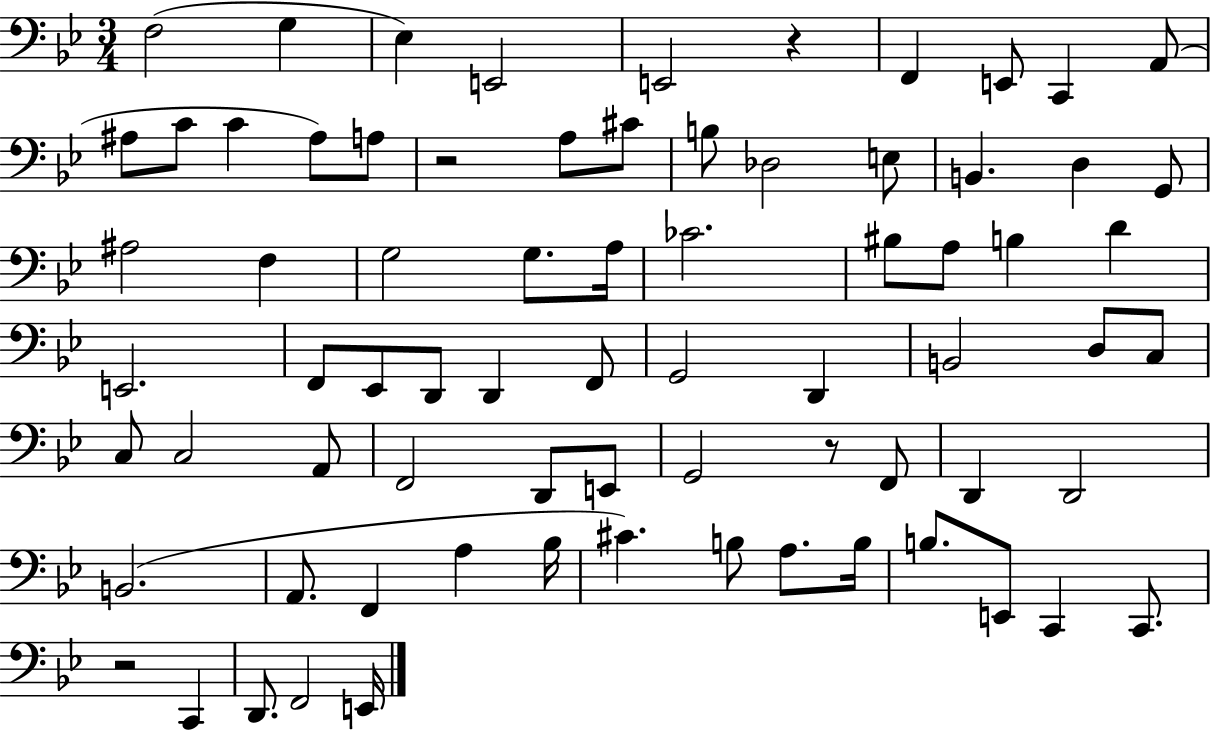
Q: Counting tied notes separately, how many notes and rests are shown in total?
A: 74